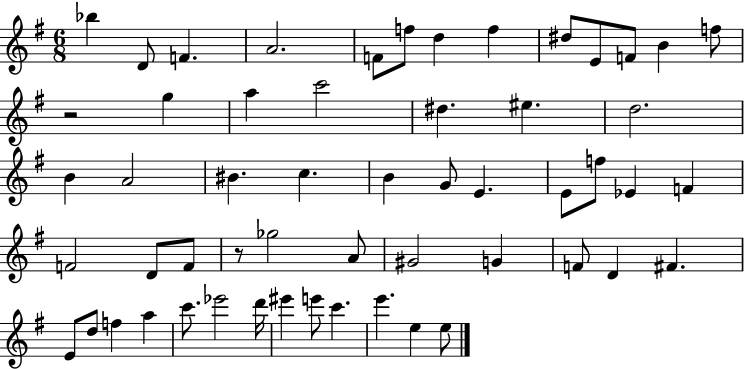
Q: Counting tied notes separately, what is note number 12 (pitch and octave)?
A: B4